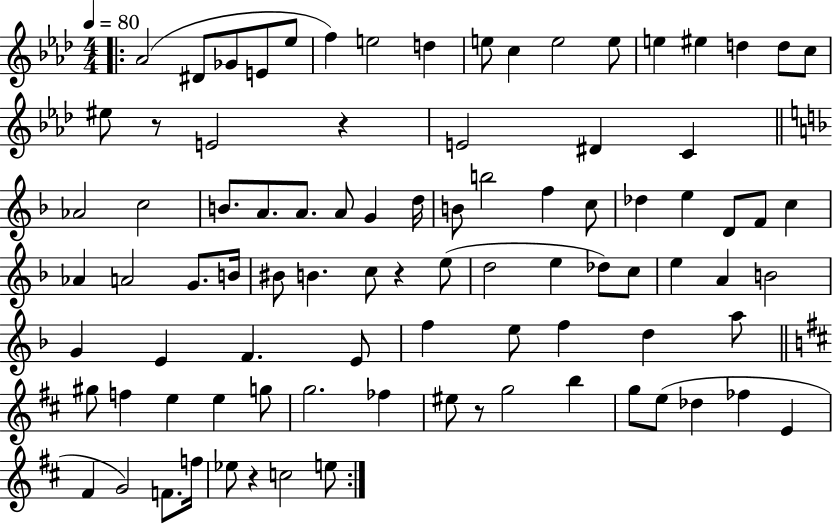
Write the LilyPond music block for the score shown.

{
  \clef treble
  \numericTimeSignature
  \time 4/4
  \key aes \major
  \tempo 4 = 80
  \repeat volta 2 { \bar ".|:" aes'2( dis'8 ges'8 e'8 ees''8 | f''4) e''2 d''4 | e''8 c''4 e''2 e''8 | e''4 eis''4 d''4 d''8 c''8 | \break eis''8 r8 e'2 r4 | e'2 dis'4 c'4 | \bar "||" \break \key f \major aes'2 c''2 | b'8. a'8. a'8. a'8 g'4 d''16 | b'8 b''2 f''4 c''8 | des''4 e''4 d'8 f'8 c''4 | \break aes'4 a'2 g'8. b'16 | bis'8 b'4. c''8 r4 e''8( | d''2 e''4 des''8) c''8 | e''4 a'4 b'2 | \break g'4 e'4 f'4. e'8 | f''4 e''8 f''4 d''4 a''8 | \bar "||" \break \key d \major gis''8 f''4 e''4 e''4 g''8 | g''2. fes''4 | eis''8 r8 g''2 b''4 | g''8 e''8( des''4 fes''4 e'4 | \break fis'4 g'2) f'8. f''16 | ees''8 r4 c''2 e''8 | }
}